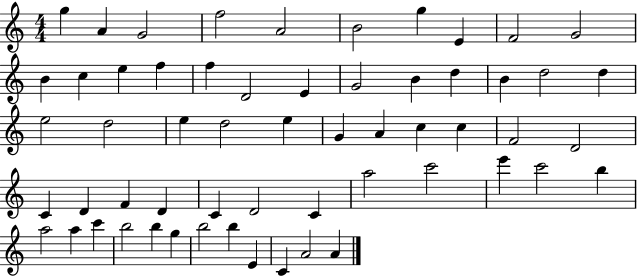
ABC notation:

X:1
T:
M:4/4
L:1/8
K:C
g2 A2 G4 | f4 A4 | B4 g2 E2 | F4 G4 |
B2 c2 e2 f2 | f2 D4 E2 | G4 B2 d2 | B2 d4 d2 |
e4 d4 | e2 d4 e2 | G2 A2 c2 c2 | F4 D4 |
C2 D2 F2 D2 | C2 D4 C2 | a4 c'4 | e'2 c'4 b2 |
a4 a2 c'2 | b4 b2 g2 | b4 b2 E2 | C2 A4 A2 |]